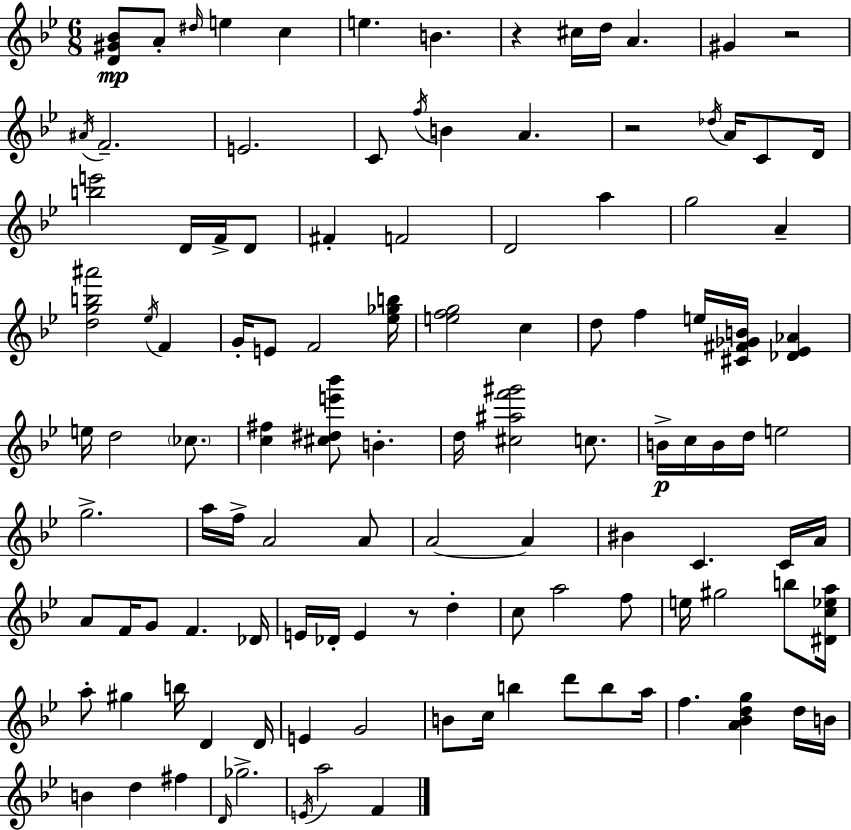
{
  \clef treble
  \numericTimeSignature
  \time 6/8
  \key bes \major
  <d' gis' bes'>8\mp a'8-. \grace { dis''16 } e''4 c''4 | e''4. b'4. | r4 cis''16 d''16 a'4. | gis'4 r2 | \break \acciaccatura { ais'16 } f'2.-- | e'2. | c'8 \acciaccatura { f''16 } b'4 a'4. | r2 \acciaccatura { des''16 } a'16 c'8 d'16 | \break <b'' e'''>2 d'16 f'16-> d'8 | fis'4-. f'2 | d'2 a''4 | g''2 a'4-- | \break <d'' g'' b'' ais'''>2 \acciaccatura { ees''16 } f'4 | g'16-. e'8 f'2 <ees'' ges'' b''>16 | <e'' f'' g''>2 c''4 | d''8 f''4 e''16 <cis' fis' ges' b'>16 <des' ees' aes'>4 | \break e''16 d''2 \parenthesize ces''8. | <c'' fis''>4 <cis'' dis'' e''' bes'''>8 b'4.-. | d''16 <cis'' ais'' f''' gis'''>2 c''8. | b'16->\p c''16 b'16 d''16 e''2 | \break g''2.-> | a''16 f''16-> a'2 a'8 | a'2~ a'4 | bis'4 c'4. c'16 a'16 | \break a'8 f'16 g'8 f'4. des'16 | e'16 des'16-. e'4 r8 d''4-. | c''8 a''2 f''8 | e''16 gis''2 b''8 <dis' c'' ees'' a''>16 | \break a''8-. gis''4 b''16 d'4 d'16 | e'4 g'2 | b'8 c''16 b''4 d'''8 b''8 a''16 | f''4. <a' bes' d'' g''>4 d''16 b'16 | \break b'4 d''4 fis''4 | \grace { d'16 } ges''2.-> | \acciaccatura { e'16 } a''2 f'4 | \bar "|."
}